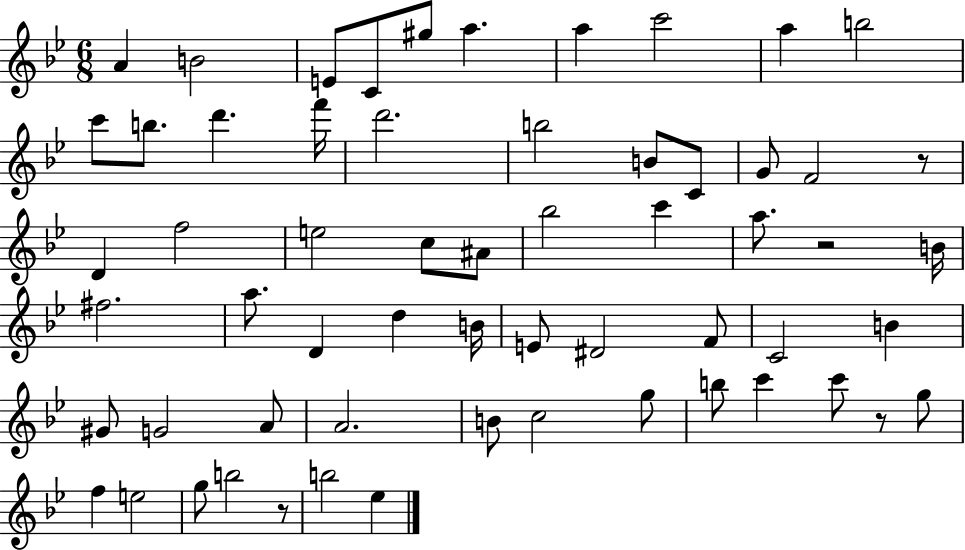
A4/q B4/h E4/e C4/e G#5/e A5/q. A5/q C6/h A5/q B5/h C6/e B5/e. D6/q. F6/s D6/h. B5/h B4/e C4/e G4/e F4/h R/e D4/q F5/h E5/h C5/e A#4/e Bb5/h C6/q A5/e. R/h B4/s F#5/h. A5/e. D4/q D5/q B4/s E4/e D#4/h F4/e C4/h B4/q G#4/e G4/h A4/e A4/h. B4/e C5/h G5/e B5/e C6/q C6/e R/e G5/e F5/q E5/h G5/e B5/h R/e B5/h Eb5/q